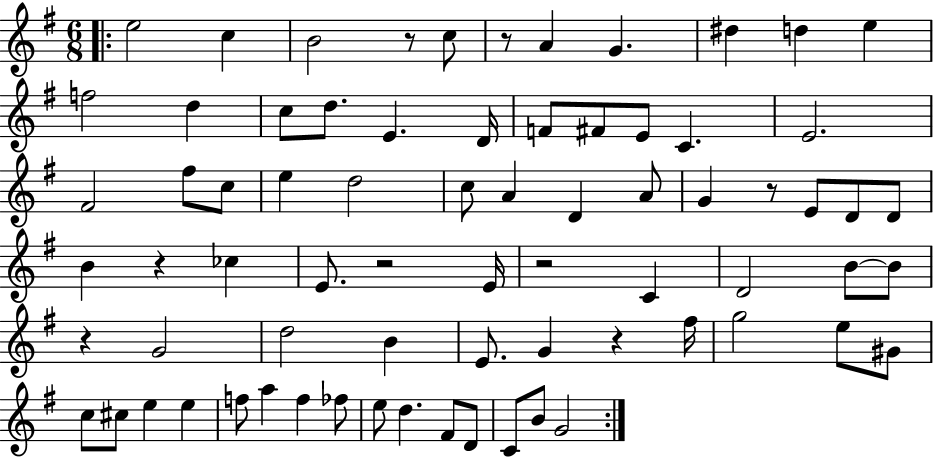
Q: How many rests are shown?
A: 8